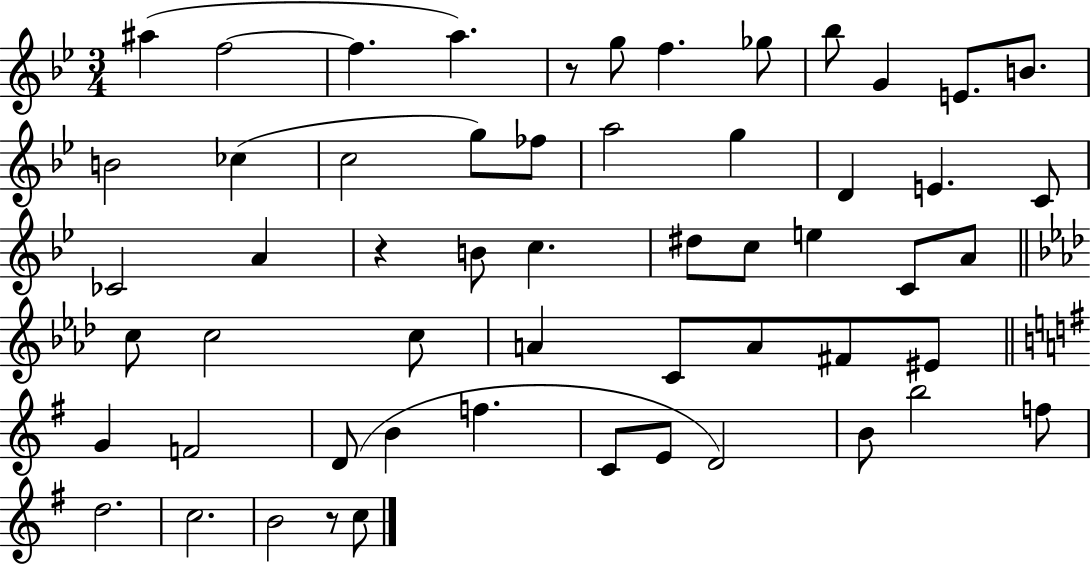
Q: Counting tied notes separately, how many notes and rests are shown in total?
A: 56